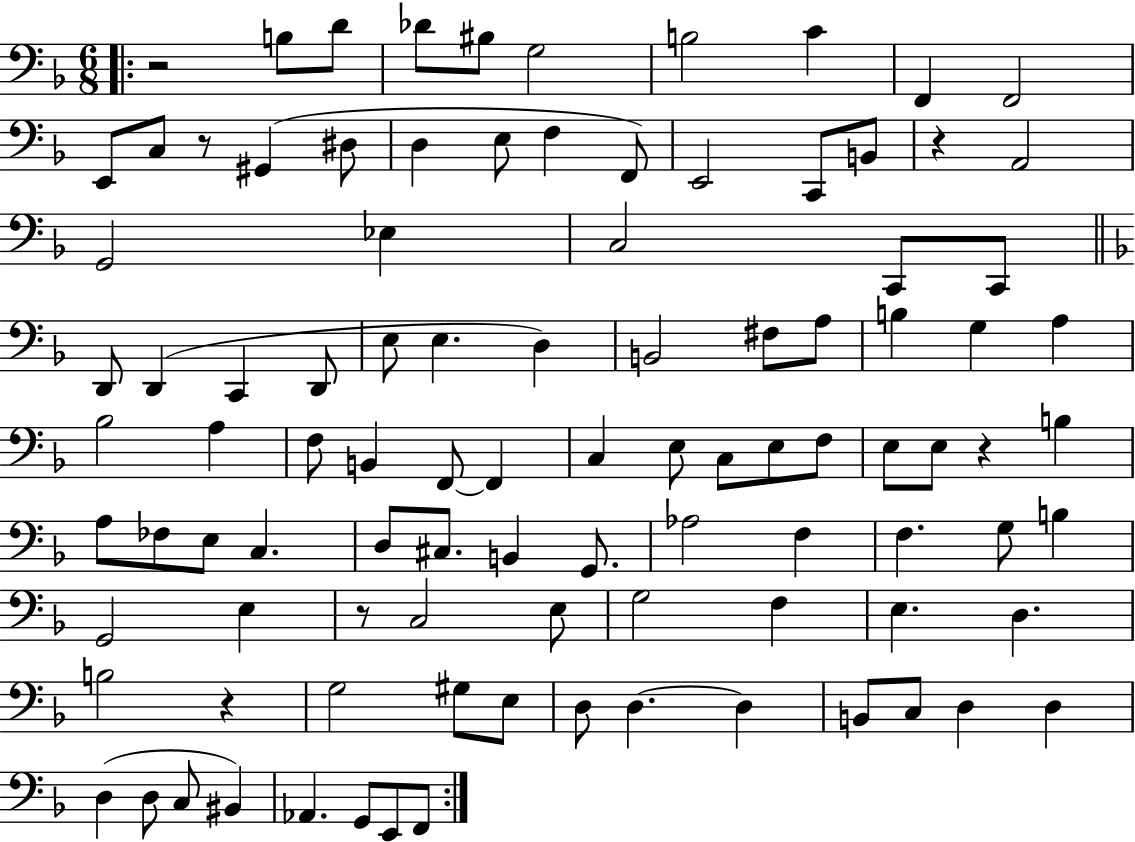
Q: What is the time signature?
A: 6/8